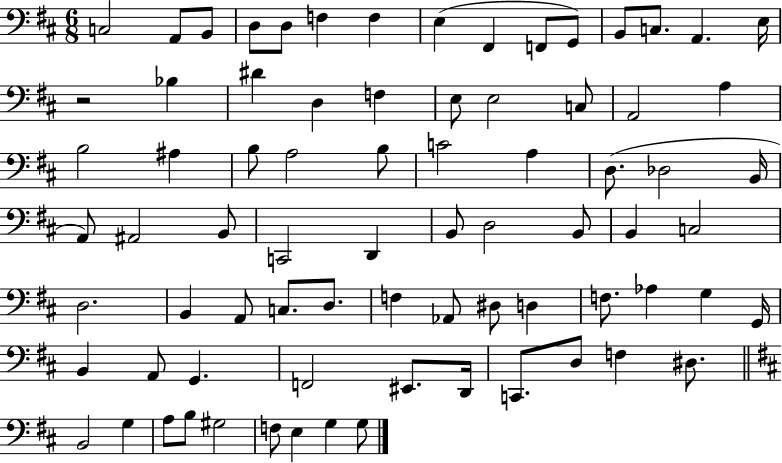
X:1
T:
M:6/8
L:1/8
K:D clef=bass
=C,4 A,, B,, | D, D, =F,2 =F,2 | (E,2 F,,2 =F,, G,,) | B,, =C,3/2 A,,3 E,/2 |
z4 _B,2 | ^D2 =D,2 =F,2 | E, E,4 =C, | A,,4 A,2 |
B,4 ^A,2 | B, A,4 B, | =C4 A,2 | (D,3/2 _D,4 B,,/2 |
A,,) ^A,,4 B,, | =C,,4 D,,2 | B,, D,4 B,, | B,,2 =C,4 |
D,6 | B,,2 A,, =C,3/2 D,3/2 | =F,2 _A,, ^D, =D,2 | =F,3/2 _A,2 G,2 G,,/2 |
B,,2 A,, G,,3 | =F,,4 ^E,,3/2 D,,/2 | =C,,3/2 D, =F,2 ^D,3/2 ||
K:Bm clef=bass
B,,4 G,2 | A, B, ^G,4 | =F, E,2 G,2 G, |]